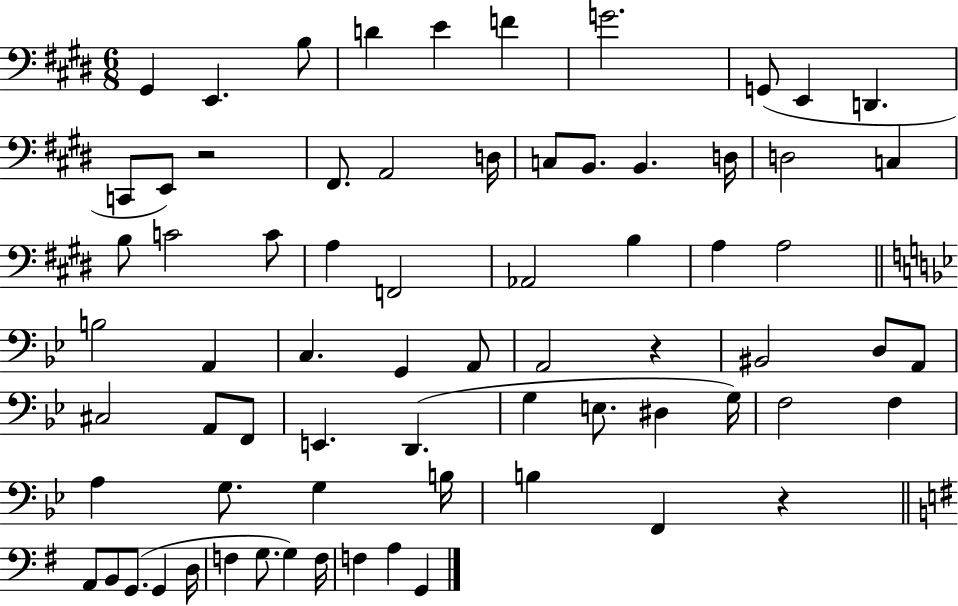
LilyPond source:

{
  \clef bass
  \numericTimeSignature
  \time 6/8
  \key e \major
  gis,4 e,4. b8 | d'4 e'4 f'4 | g'2. | g,8( e,4 d,4. | \break c,8 e,8) r2 | fis,8. a,2 d16 | c8 b,8. b,4. d16 | d2 c4 | \break b8 c'2 c'8 | a4 f,2 | aes,2 b4 | a4 a2 | \break \bar "||" \break \key bes \major b2 a,4 | c4. g,4 a,8 | a,2 r4 | bis,2 d8 a,8 | \break cis2 a,8 f,8 | e,4. d,4.( | g4 e8. dis4 g16) | f2 f4 | \break a4 g8. g4 b16 | b4 f,4 r4 | \bar "||" \break \key e \minor a,8 b,8 g,8.( g,4 d16 | f4 g8. g4) f16 | f4 a4 g,4 | \bar "|."
}